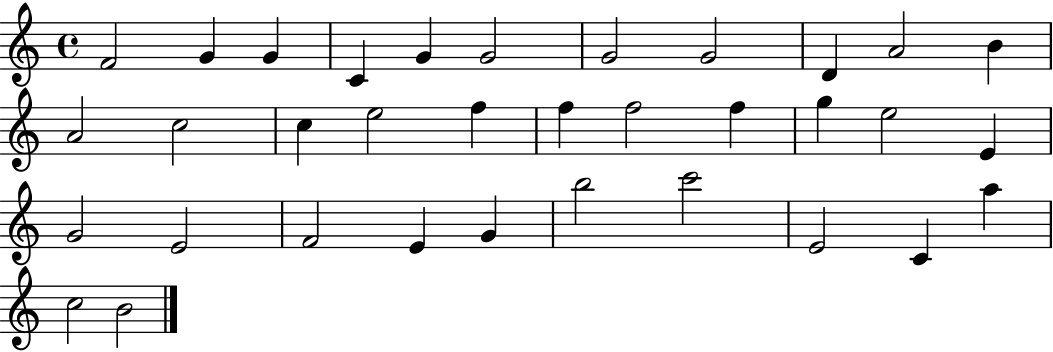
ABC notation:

X:1
T:
M:C
L:1/8
K:C
F4 G2 G2 | C2 G2 G4 | G4 G4 | D2 A4 B2 |
A4 c4 | c2 e4 f2 | f2 f4 f2 | g2 e4 E2 |
G4 E4 | F4 E2 G2 | b4 c'4 | E4 C2 a2 |
c4 B4 |]